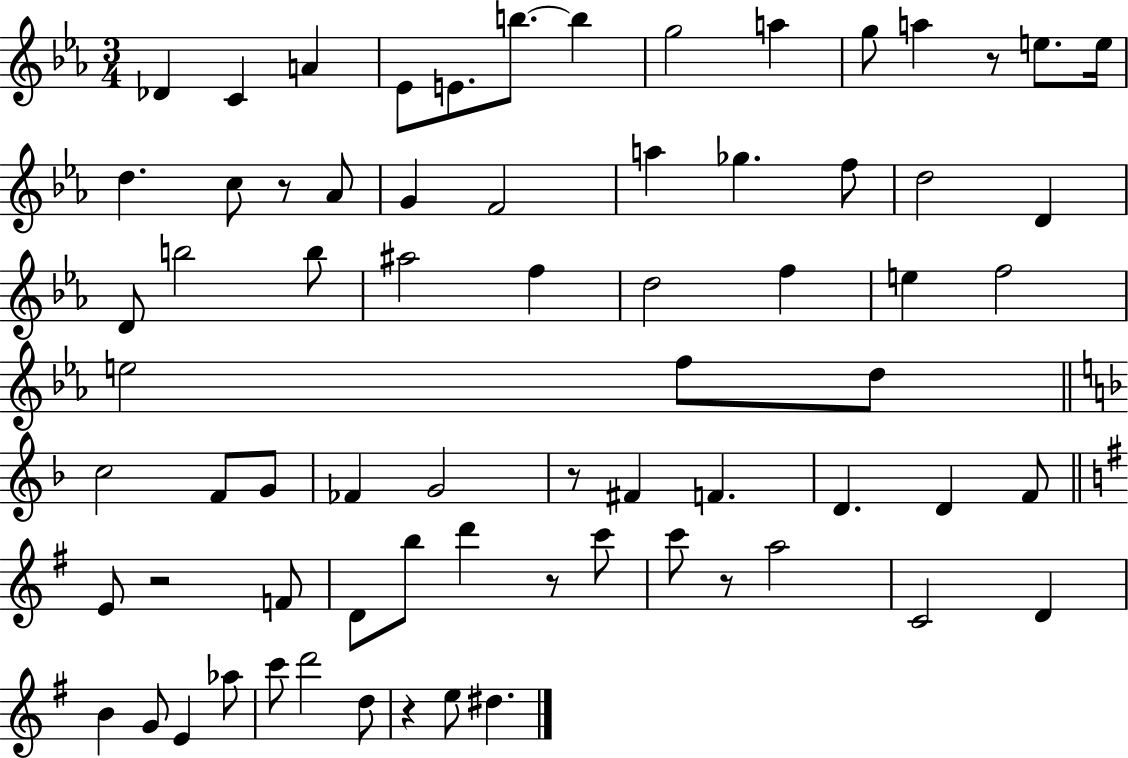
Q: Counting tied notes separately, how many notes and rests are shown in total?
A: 71